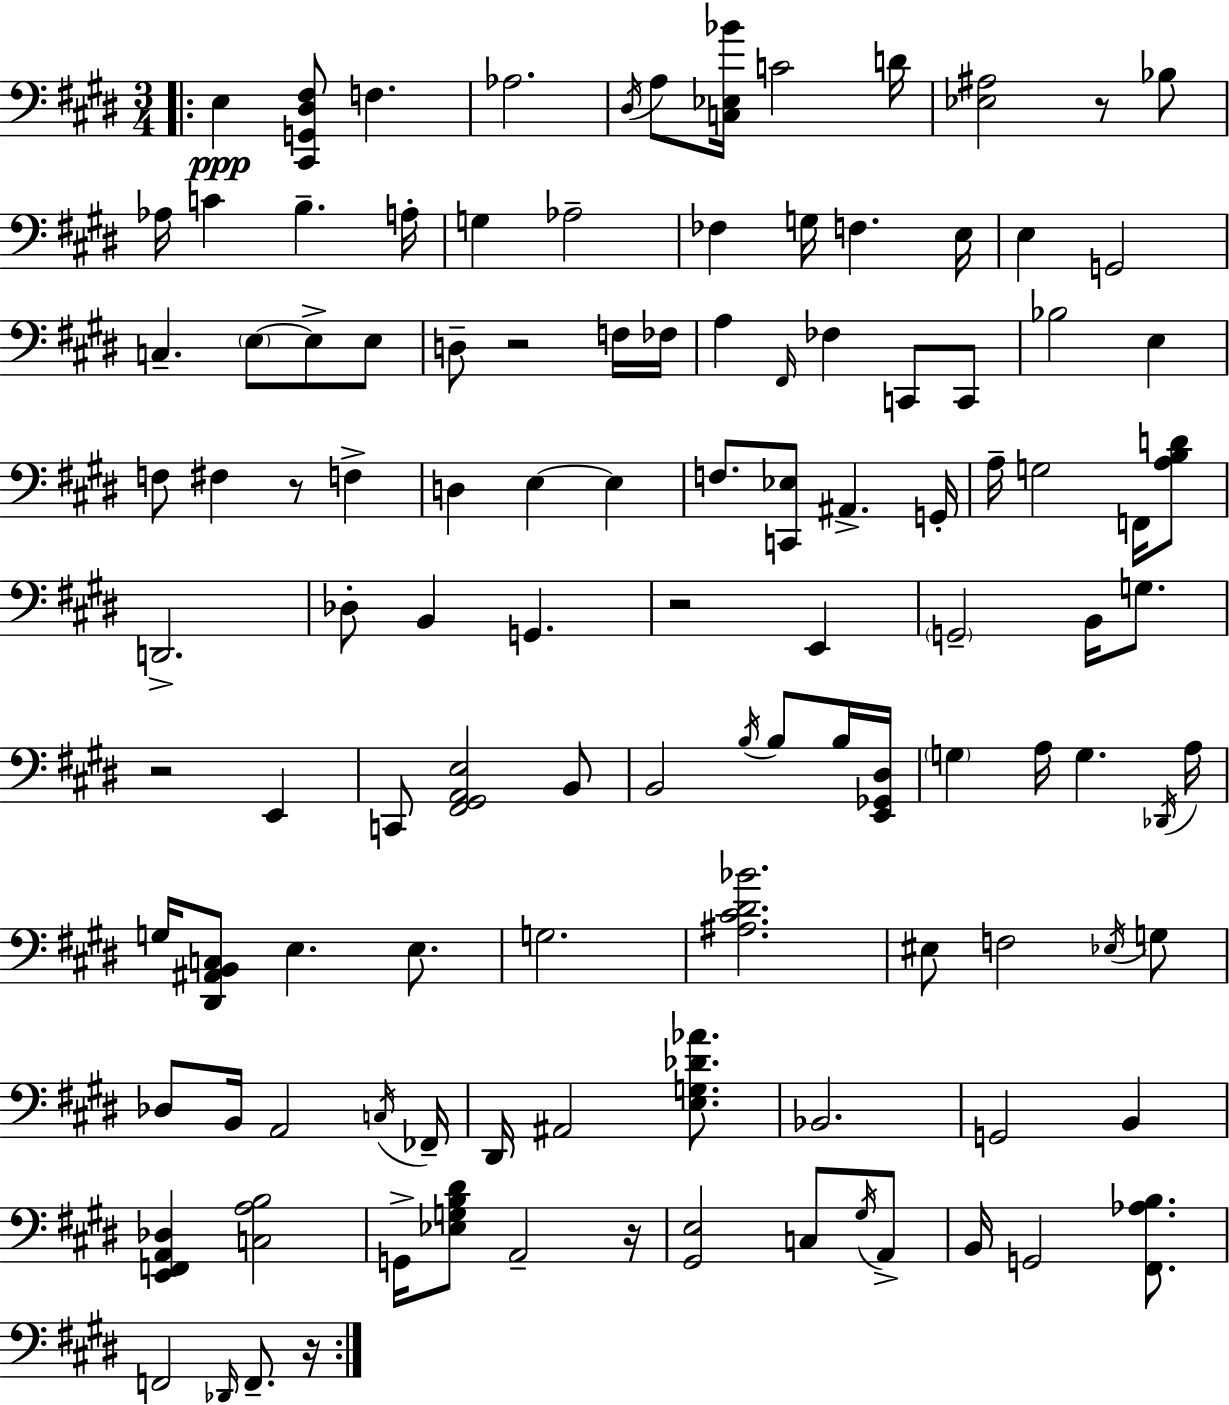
X:1
T:
M:3/4
L:1/8
K:E clef=bass
|: !ppp!E,2 [C,,=G,,D,F,] =F,3 | _A,6 | {/D,/2} A, [=C,_E,_B]/2 =C4 =D/2 | [_E,^A,]4 z _B, |
_A,/2 =C2 !tenuto!B,3 .=A,/2 | =G,2 !tenuto!_A,4 | _F,2 =G,/2 =F,3 E,/2 | E,2 =G,,4 |
!tenuto!=C,3 E,- !accent!E, E, | !tenuto!=D, z4 =F,/2 _F,/2 | A,2 {F,,/2} _F,2 =C,, =C,, | _B,4 E,2 |
=F, ^F,2 z !accent!=F,2 | =D,2 E,2- E,2 | =F,3/2 [=C,,_E,] !accent!^A,,3 .=G,,/2 | !tenuto!A,/2 =G,4 =F,,/2 [A,B,=D] |
!accent!=D,,6 | ._D, B,,2 =G,,3 | z4 E,,2 | !tenuto!=G,,4 B,,/2 =G,3/2 |
z4 E,,2 | =C,, [F,,G,,A,,E,]4 B,, | B,,4 {/B,/2} B, B,/2 [E,,_G,,D,]/2 | =G,2 A,/2 =G,3 {/_D,,/2} A,/2 |
=G,/2 [D,,^A,,B,,=C,] E,3 E,3/2 | =G,6 | [^A,CD_B]6 | ^E, =F,4 {/_E,/2} =G, |
_D, B,,/2 A,,4 {/=C,/2} !tenuto!_F,,/2 | D,,/2 ^A,,4 [E,=G,_D_A]3/2 | _B,,6 | =G,,4 B,,2 |
[E,,=F,,A,,_D,]2 [=C,A,B,]4 | !accent!=G,,/2 [_E,=G,B,D] !tenuto!A,,4 z/2 | [G,,E,]4 =C, {/G,/2} !accent!A,, | B,,/2 =G,,4 [F,,_A,B,]3/2 |
=F,,4 {_D,,/2} !tenuto!=F,,3/2 z/2 :|